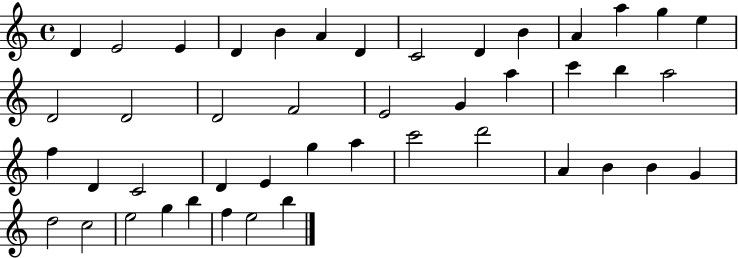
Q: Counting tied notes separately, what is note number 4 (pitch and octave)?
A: D4